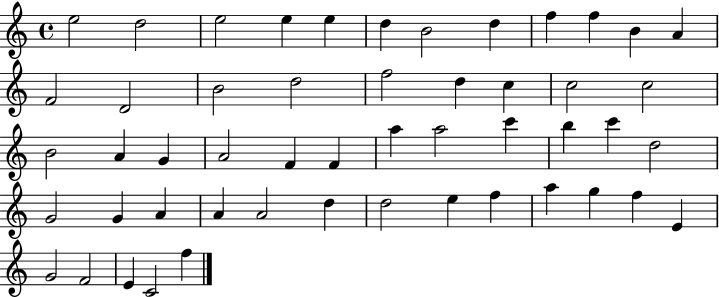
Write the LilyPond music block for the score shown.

{
  \clef treble
  \time 4/4
  \defaultTimeSignature
  \key c \major
  e''2 d''2 | e''2 e''4 e''4 | d''4 b'2 d''4 | f''4 f''4 b'4 a'4 | \break f'2 d'2 | b'2 d''2 | f''2 d''4 c''4 | c''2 c''2 | \break b'2 a'4 g'4 | a'2 f'4 f'4 | a''4 a''2 c'''4 | b''4 c'''4 d''2 | \break g'2 g'4 a'4 | a'4 a'2 d''4 | d''2 e''4 f''4 | a''4 g''4 f''4 e'4 | \break g'2 f'2 | e'4 c'2 f''4 | \bar "|."
}